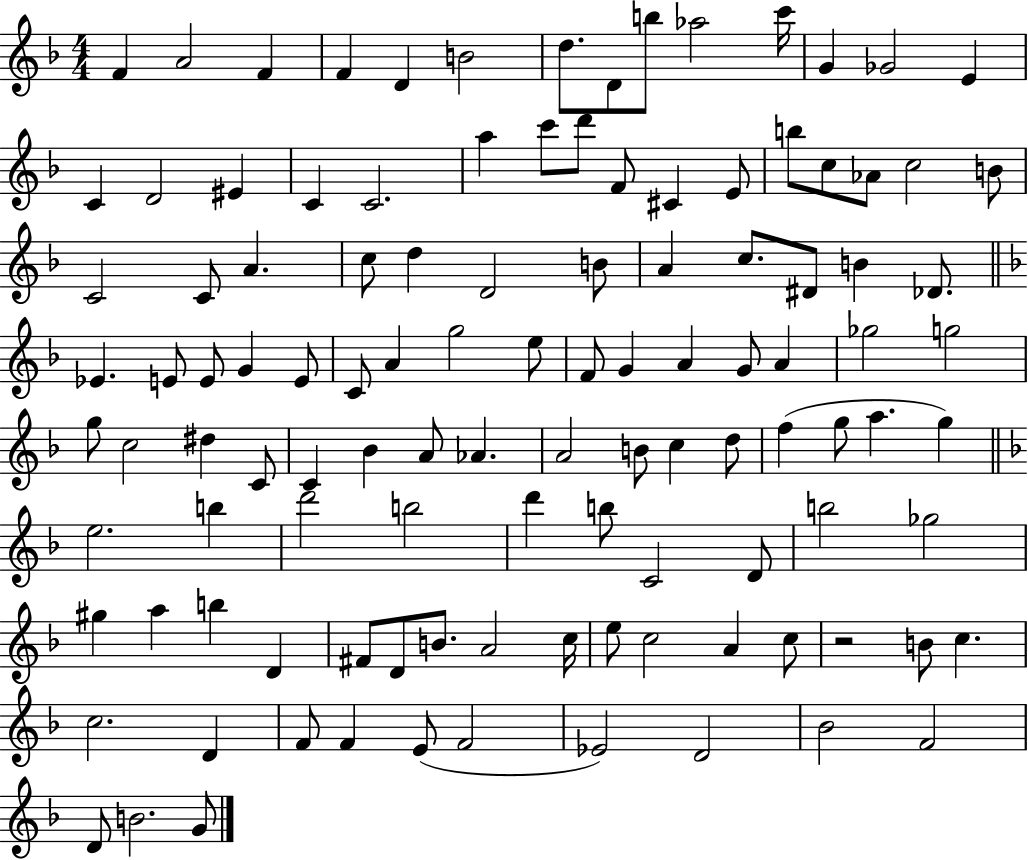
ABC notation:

X:1
T:
M:4/4
L:1/8
K:F
F2 A4 F2 | F2 D2 =B4 | d3/2 D =b _a4 c'/2 | G2 _G4 E2 |
C2 D4 ^E2 | C2 C6 | a2 c' d' F ^C2 E | =b c _A c4 =B |
C4 C A3 | c d2 D4 =B | A2 c3/2 ^D =B2 _D3/2 ||
K:F
_E3 =E =E G2 =E | C A2 g4 e | F G2 A2 G A2 | _g4 =g4 |
g c4 ^d2 C | C2 B2 A _A3 | A4 =B c2 d | (f2 g a3 g2) ||
K:Dm
e6 =b2 | d'4 =b4 | d'2 =b C4 D | =b4 _g4 |
^g2 a2 =b2 D2 | ^F D =B3/2 A4 c/2 | e c4 A2 c | z4 =B c3 |
c6 D2 | F F2 (E F4 | _E4) D4 | B4 F4 |
D =B6 G |]